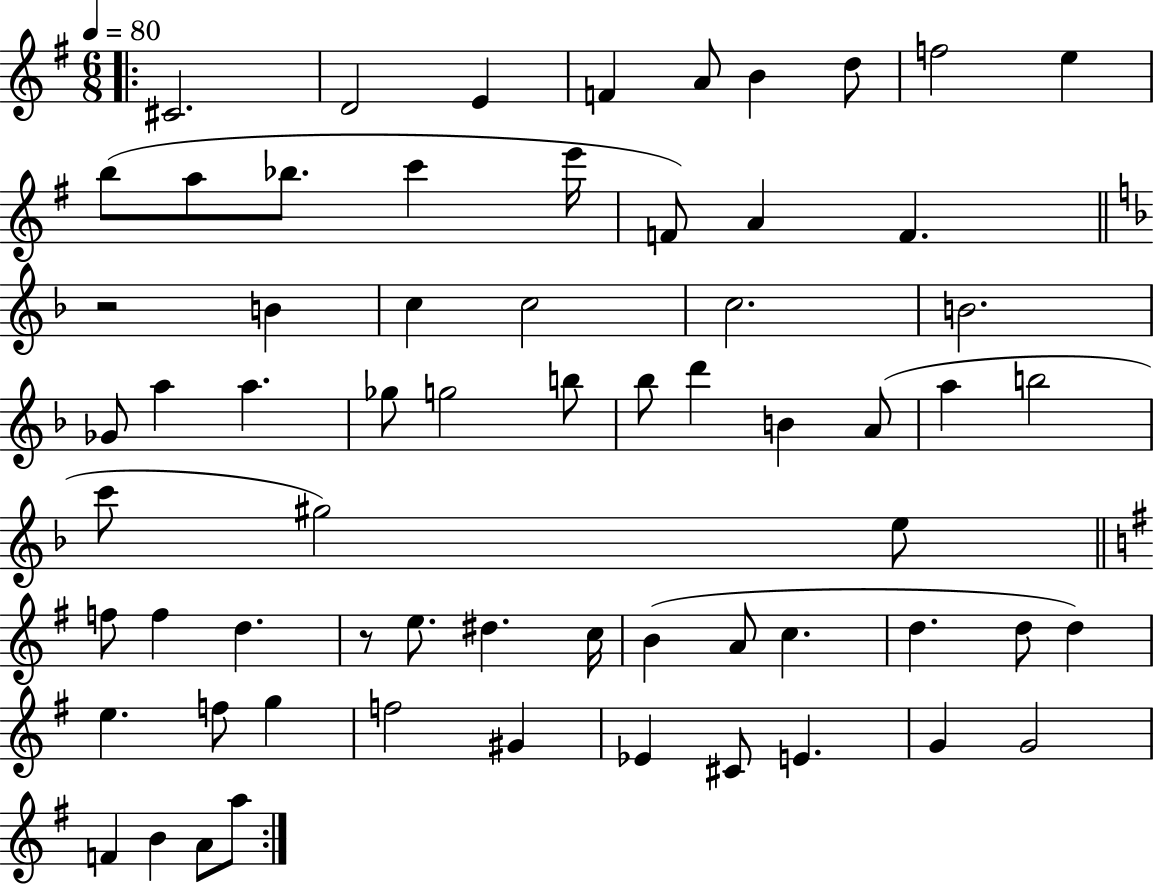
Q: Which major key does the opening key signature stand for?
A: G major